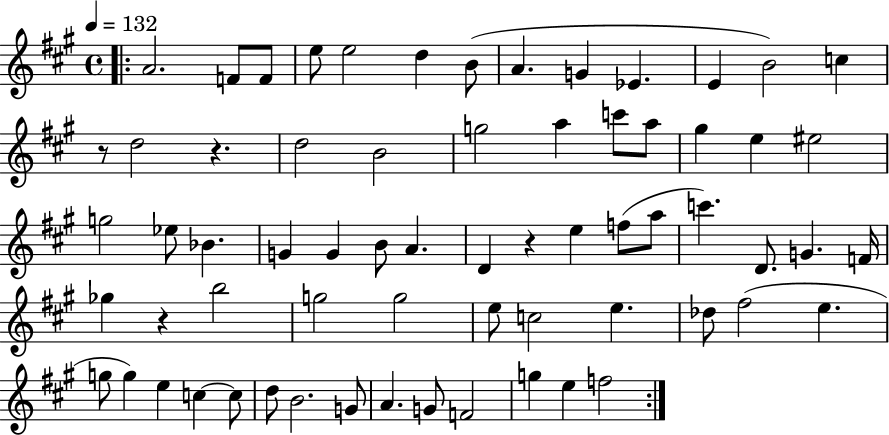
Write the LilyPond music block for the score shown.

{
  \clef treble
  \time 4/4
  \defaultTimeSignature
  \key a \major
  \tempo 4 = 132
  \repeat volta 2 { \bar ".|:" a'2. f'8 f'8 | e''8 e''2 d''4 b'8( | a'4. g'4 ees'4. | e'4 b'2) c''4 | \break r8 d''2 r4. | d''2 b'2 | g''2 a''4 c'''8 a''8 | gis''4 e''4 eis''2 | \break g''2 ees''8 bes'4. | g'4 g'4 b'8 a'4. | d'4 r4 e''4 f''8( a''8 | c'''4.) d'8. g'4. f'16 | \break ges''4 r4 b''2 | g''2 g''2 | e''8 c''2 e''4. | des''8 fis''2( e''4. | \break g''8 g''4) e''4 c''4~ c''8 | d''8 b'2. g'8 | a'4. g'8 f'2 | g''4 e''4 f''2 | \break }
}